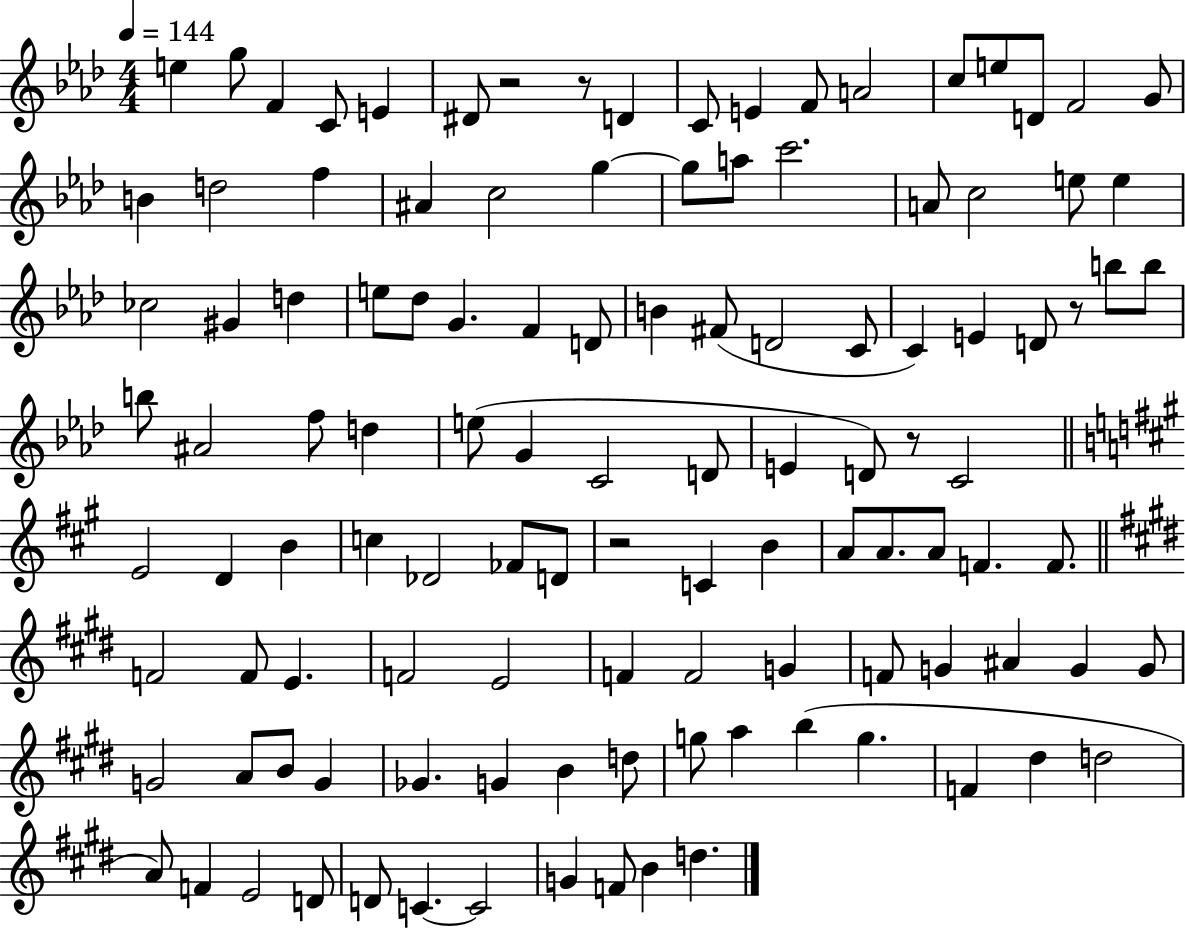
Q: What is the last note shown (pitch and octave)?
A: D5